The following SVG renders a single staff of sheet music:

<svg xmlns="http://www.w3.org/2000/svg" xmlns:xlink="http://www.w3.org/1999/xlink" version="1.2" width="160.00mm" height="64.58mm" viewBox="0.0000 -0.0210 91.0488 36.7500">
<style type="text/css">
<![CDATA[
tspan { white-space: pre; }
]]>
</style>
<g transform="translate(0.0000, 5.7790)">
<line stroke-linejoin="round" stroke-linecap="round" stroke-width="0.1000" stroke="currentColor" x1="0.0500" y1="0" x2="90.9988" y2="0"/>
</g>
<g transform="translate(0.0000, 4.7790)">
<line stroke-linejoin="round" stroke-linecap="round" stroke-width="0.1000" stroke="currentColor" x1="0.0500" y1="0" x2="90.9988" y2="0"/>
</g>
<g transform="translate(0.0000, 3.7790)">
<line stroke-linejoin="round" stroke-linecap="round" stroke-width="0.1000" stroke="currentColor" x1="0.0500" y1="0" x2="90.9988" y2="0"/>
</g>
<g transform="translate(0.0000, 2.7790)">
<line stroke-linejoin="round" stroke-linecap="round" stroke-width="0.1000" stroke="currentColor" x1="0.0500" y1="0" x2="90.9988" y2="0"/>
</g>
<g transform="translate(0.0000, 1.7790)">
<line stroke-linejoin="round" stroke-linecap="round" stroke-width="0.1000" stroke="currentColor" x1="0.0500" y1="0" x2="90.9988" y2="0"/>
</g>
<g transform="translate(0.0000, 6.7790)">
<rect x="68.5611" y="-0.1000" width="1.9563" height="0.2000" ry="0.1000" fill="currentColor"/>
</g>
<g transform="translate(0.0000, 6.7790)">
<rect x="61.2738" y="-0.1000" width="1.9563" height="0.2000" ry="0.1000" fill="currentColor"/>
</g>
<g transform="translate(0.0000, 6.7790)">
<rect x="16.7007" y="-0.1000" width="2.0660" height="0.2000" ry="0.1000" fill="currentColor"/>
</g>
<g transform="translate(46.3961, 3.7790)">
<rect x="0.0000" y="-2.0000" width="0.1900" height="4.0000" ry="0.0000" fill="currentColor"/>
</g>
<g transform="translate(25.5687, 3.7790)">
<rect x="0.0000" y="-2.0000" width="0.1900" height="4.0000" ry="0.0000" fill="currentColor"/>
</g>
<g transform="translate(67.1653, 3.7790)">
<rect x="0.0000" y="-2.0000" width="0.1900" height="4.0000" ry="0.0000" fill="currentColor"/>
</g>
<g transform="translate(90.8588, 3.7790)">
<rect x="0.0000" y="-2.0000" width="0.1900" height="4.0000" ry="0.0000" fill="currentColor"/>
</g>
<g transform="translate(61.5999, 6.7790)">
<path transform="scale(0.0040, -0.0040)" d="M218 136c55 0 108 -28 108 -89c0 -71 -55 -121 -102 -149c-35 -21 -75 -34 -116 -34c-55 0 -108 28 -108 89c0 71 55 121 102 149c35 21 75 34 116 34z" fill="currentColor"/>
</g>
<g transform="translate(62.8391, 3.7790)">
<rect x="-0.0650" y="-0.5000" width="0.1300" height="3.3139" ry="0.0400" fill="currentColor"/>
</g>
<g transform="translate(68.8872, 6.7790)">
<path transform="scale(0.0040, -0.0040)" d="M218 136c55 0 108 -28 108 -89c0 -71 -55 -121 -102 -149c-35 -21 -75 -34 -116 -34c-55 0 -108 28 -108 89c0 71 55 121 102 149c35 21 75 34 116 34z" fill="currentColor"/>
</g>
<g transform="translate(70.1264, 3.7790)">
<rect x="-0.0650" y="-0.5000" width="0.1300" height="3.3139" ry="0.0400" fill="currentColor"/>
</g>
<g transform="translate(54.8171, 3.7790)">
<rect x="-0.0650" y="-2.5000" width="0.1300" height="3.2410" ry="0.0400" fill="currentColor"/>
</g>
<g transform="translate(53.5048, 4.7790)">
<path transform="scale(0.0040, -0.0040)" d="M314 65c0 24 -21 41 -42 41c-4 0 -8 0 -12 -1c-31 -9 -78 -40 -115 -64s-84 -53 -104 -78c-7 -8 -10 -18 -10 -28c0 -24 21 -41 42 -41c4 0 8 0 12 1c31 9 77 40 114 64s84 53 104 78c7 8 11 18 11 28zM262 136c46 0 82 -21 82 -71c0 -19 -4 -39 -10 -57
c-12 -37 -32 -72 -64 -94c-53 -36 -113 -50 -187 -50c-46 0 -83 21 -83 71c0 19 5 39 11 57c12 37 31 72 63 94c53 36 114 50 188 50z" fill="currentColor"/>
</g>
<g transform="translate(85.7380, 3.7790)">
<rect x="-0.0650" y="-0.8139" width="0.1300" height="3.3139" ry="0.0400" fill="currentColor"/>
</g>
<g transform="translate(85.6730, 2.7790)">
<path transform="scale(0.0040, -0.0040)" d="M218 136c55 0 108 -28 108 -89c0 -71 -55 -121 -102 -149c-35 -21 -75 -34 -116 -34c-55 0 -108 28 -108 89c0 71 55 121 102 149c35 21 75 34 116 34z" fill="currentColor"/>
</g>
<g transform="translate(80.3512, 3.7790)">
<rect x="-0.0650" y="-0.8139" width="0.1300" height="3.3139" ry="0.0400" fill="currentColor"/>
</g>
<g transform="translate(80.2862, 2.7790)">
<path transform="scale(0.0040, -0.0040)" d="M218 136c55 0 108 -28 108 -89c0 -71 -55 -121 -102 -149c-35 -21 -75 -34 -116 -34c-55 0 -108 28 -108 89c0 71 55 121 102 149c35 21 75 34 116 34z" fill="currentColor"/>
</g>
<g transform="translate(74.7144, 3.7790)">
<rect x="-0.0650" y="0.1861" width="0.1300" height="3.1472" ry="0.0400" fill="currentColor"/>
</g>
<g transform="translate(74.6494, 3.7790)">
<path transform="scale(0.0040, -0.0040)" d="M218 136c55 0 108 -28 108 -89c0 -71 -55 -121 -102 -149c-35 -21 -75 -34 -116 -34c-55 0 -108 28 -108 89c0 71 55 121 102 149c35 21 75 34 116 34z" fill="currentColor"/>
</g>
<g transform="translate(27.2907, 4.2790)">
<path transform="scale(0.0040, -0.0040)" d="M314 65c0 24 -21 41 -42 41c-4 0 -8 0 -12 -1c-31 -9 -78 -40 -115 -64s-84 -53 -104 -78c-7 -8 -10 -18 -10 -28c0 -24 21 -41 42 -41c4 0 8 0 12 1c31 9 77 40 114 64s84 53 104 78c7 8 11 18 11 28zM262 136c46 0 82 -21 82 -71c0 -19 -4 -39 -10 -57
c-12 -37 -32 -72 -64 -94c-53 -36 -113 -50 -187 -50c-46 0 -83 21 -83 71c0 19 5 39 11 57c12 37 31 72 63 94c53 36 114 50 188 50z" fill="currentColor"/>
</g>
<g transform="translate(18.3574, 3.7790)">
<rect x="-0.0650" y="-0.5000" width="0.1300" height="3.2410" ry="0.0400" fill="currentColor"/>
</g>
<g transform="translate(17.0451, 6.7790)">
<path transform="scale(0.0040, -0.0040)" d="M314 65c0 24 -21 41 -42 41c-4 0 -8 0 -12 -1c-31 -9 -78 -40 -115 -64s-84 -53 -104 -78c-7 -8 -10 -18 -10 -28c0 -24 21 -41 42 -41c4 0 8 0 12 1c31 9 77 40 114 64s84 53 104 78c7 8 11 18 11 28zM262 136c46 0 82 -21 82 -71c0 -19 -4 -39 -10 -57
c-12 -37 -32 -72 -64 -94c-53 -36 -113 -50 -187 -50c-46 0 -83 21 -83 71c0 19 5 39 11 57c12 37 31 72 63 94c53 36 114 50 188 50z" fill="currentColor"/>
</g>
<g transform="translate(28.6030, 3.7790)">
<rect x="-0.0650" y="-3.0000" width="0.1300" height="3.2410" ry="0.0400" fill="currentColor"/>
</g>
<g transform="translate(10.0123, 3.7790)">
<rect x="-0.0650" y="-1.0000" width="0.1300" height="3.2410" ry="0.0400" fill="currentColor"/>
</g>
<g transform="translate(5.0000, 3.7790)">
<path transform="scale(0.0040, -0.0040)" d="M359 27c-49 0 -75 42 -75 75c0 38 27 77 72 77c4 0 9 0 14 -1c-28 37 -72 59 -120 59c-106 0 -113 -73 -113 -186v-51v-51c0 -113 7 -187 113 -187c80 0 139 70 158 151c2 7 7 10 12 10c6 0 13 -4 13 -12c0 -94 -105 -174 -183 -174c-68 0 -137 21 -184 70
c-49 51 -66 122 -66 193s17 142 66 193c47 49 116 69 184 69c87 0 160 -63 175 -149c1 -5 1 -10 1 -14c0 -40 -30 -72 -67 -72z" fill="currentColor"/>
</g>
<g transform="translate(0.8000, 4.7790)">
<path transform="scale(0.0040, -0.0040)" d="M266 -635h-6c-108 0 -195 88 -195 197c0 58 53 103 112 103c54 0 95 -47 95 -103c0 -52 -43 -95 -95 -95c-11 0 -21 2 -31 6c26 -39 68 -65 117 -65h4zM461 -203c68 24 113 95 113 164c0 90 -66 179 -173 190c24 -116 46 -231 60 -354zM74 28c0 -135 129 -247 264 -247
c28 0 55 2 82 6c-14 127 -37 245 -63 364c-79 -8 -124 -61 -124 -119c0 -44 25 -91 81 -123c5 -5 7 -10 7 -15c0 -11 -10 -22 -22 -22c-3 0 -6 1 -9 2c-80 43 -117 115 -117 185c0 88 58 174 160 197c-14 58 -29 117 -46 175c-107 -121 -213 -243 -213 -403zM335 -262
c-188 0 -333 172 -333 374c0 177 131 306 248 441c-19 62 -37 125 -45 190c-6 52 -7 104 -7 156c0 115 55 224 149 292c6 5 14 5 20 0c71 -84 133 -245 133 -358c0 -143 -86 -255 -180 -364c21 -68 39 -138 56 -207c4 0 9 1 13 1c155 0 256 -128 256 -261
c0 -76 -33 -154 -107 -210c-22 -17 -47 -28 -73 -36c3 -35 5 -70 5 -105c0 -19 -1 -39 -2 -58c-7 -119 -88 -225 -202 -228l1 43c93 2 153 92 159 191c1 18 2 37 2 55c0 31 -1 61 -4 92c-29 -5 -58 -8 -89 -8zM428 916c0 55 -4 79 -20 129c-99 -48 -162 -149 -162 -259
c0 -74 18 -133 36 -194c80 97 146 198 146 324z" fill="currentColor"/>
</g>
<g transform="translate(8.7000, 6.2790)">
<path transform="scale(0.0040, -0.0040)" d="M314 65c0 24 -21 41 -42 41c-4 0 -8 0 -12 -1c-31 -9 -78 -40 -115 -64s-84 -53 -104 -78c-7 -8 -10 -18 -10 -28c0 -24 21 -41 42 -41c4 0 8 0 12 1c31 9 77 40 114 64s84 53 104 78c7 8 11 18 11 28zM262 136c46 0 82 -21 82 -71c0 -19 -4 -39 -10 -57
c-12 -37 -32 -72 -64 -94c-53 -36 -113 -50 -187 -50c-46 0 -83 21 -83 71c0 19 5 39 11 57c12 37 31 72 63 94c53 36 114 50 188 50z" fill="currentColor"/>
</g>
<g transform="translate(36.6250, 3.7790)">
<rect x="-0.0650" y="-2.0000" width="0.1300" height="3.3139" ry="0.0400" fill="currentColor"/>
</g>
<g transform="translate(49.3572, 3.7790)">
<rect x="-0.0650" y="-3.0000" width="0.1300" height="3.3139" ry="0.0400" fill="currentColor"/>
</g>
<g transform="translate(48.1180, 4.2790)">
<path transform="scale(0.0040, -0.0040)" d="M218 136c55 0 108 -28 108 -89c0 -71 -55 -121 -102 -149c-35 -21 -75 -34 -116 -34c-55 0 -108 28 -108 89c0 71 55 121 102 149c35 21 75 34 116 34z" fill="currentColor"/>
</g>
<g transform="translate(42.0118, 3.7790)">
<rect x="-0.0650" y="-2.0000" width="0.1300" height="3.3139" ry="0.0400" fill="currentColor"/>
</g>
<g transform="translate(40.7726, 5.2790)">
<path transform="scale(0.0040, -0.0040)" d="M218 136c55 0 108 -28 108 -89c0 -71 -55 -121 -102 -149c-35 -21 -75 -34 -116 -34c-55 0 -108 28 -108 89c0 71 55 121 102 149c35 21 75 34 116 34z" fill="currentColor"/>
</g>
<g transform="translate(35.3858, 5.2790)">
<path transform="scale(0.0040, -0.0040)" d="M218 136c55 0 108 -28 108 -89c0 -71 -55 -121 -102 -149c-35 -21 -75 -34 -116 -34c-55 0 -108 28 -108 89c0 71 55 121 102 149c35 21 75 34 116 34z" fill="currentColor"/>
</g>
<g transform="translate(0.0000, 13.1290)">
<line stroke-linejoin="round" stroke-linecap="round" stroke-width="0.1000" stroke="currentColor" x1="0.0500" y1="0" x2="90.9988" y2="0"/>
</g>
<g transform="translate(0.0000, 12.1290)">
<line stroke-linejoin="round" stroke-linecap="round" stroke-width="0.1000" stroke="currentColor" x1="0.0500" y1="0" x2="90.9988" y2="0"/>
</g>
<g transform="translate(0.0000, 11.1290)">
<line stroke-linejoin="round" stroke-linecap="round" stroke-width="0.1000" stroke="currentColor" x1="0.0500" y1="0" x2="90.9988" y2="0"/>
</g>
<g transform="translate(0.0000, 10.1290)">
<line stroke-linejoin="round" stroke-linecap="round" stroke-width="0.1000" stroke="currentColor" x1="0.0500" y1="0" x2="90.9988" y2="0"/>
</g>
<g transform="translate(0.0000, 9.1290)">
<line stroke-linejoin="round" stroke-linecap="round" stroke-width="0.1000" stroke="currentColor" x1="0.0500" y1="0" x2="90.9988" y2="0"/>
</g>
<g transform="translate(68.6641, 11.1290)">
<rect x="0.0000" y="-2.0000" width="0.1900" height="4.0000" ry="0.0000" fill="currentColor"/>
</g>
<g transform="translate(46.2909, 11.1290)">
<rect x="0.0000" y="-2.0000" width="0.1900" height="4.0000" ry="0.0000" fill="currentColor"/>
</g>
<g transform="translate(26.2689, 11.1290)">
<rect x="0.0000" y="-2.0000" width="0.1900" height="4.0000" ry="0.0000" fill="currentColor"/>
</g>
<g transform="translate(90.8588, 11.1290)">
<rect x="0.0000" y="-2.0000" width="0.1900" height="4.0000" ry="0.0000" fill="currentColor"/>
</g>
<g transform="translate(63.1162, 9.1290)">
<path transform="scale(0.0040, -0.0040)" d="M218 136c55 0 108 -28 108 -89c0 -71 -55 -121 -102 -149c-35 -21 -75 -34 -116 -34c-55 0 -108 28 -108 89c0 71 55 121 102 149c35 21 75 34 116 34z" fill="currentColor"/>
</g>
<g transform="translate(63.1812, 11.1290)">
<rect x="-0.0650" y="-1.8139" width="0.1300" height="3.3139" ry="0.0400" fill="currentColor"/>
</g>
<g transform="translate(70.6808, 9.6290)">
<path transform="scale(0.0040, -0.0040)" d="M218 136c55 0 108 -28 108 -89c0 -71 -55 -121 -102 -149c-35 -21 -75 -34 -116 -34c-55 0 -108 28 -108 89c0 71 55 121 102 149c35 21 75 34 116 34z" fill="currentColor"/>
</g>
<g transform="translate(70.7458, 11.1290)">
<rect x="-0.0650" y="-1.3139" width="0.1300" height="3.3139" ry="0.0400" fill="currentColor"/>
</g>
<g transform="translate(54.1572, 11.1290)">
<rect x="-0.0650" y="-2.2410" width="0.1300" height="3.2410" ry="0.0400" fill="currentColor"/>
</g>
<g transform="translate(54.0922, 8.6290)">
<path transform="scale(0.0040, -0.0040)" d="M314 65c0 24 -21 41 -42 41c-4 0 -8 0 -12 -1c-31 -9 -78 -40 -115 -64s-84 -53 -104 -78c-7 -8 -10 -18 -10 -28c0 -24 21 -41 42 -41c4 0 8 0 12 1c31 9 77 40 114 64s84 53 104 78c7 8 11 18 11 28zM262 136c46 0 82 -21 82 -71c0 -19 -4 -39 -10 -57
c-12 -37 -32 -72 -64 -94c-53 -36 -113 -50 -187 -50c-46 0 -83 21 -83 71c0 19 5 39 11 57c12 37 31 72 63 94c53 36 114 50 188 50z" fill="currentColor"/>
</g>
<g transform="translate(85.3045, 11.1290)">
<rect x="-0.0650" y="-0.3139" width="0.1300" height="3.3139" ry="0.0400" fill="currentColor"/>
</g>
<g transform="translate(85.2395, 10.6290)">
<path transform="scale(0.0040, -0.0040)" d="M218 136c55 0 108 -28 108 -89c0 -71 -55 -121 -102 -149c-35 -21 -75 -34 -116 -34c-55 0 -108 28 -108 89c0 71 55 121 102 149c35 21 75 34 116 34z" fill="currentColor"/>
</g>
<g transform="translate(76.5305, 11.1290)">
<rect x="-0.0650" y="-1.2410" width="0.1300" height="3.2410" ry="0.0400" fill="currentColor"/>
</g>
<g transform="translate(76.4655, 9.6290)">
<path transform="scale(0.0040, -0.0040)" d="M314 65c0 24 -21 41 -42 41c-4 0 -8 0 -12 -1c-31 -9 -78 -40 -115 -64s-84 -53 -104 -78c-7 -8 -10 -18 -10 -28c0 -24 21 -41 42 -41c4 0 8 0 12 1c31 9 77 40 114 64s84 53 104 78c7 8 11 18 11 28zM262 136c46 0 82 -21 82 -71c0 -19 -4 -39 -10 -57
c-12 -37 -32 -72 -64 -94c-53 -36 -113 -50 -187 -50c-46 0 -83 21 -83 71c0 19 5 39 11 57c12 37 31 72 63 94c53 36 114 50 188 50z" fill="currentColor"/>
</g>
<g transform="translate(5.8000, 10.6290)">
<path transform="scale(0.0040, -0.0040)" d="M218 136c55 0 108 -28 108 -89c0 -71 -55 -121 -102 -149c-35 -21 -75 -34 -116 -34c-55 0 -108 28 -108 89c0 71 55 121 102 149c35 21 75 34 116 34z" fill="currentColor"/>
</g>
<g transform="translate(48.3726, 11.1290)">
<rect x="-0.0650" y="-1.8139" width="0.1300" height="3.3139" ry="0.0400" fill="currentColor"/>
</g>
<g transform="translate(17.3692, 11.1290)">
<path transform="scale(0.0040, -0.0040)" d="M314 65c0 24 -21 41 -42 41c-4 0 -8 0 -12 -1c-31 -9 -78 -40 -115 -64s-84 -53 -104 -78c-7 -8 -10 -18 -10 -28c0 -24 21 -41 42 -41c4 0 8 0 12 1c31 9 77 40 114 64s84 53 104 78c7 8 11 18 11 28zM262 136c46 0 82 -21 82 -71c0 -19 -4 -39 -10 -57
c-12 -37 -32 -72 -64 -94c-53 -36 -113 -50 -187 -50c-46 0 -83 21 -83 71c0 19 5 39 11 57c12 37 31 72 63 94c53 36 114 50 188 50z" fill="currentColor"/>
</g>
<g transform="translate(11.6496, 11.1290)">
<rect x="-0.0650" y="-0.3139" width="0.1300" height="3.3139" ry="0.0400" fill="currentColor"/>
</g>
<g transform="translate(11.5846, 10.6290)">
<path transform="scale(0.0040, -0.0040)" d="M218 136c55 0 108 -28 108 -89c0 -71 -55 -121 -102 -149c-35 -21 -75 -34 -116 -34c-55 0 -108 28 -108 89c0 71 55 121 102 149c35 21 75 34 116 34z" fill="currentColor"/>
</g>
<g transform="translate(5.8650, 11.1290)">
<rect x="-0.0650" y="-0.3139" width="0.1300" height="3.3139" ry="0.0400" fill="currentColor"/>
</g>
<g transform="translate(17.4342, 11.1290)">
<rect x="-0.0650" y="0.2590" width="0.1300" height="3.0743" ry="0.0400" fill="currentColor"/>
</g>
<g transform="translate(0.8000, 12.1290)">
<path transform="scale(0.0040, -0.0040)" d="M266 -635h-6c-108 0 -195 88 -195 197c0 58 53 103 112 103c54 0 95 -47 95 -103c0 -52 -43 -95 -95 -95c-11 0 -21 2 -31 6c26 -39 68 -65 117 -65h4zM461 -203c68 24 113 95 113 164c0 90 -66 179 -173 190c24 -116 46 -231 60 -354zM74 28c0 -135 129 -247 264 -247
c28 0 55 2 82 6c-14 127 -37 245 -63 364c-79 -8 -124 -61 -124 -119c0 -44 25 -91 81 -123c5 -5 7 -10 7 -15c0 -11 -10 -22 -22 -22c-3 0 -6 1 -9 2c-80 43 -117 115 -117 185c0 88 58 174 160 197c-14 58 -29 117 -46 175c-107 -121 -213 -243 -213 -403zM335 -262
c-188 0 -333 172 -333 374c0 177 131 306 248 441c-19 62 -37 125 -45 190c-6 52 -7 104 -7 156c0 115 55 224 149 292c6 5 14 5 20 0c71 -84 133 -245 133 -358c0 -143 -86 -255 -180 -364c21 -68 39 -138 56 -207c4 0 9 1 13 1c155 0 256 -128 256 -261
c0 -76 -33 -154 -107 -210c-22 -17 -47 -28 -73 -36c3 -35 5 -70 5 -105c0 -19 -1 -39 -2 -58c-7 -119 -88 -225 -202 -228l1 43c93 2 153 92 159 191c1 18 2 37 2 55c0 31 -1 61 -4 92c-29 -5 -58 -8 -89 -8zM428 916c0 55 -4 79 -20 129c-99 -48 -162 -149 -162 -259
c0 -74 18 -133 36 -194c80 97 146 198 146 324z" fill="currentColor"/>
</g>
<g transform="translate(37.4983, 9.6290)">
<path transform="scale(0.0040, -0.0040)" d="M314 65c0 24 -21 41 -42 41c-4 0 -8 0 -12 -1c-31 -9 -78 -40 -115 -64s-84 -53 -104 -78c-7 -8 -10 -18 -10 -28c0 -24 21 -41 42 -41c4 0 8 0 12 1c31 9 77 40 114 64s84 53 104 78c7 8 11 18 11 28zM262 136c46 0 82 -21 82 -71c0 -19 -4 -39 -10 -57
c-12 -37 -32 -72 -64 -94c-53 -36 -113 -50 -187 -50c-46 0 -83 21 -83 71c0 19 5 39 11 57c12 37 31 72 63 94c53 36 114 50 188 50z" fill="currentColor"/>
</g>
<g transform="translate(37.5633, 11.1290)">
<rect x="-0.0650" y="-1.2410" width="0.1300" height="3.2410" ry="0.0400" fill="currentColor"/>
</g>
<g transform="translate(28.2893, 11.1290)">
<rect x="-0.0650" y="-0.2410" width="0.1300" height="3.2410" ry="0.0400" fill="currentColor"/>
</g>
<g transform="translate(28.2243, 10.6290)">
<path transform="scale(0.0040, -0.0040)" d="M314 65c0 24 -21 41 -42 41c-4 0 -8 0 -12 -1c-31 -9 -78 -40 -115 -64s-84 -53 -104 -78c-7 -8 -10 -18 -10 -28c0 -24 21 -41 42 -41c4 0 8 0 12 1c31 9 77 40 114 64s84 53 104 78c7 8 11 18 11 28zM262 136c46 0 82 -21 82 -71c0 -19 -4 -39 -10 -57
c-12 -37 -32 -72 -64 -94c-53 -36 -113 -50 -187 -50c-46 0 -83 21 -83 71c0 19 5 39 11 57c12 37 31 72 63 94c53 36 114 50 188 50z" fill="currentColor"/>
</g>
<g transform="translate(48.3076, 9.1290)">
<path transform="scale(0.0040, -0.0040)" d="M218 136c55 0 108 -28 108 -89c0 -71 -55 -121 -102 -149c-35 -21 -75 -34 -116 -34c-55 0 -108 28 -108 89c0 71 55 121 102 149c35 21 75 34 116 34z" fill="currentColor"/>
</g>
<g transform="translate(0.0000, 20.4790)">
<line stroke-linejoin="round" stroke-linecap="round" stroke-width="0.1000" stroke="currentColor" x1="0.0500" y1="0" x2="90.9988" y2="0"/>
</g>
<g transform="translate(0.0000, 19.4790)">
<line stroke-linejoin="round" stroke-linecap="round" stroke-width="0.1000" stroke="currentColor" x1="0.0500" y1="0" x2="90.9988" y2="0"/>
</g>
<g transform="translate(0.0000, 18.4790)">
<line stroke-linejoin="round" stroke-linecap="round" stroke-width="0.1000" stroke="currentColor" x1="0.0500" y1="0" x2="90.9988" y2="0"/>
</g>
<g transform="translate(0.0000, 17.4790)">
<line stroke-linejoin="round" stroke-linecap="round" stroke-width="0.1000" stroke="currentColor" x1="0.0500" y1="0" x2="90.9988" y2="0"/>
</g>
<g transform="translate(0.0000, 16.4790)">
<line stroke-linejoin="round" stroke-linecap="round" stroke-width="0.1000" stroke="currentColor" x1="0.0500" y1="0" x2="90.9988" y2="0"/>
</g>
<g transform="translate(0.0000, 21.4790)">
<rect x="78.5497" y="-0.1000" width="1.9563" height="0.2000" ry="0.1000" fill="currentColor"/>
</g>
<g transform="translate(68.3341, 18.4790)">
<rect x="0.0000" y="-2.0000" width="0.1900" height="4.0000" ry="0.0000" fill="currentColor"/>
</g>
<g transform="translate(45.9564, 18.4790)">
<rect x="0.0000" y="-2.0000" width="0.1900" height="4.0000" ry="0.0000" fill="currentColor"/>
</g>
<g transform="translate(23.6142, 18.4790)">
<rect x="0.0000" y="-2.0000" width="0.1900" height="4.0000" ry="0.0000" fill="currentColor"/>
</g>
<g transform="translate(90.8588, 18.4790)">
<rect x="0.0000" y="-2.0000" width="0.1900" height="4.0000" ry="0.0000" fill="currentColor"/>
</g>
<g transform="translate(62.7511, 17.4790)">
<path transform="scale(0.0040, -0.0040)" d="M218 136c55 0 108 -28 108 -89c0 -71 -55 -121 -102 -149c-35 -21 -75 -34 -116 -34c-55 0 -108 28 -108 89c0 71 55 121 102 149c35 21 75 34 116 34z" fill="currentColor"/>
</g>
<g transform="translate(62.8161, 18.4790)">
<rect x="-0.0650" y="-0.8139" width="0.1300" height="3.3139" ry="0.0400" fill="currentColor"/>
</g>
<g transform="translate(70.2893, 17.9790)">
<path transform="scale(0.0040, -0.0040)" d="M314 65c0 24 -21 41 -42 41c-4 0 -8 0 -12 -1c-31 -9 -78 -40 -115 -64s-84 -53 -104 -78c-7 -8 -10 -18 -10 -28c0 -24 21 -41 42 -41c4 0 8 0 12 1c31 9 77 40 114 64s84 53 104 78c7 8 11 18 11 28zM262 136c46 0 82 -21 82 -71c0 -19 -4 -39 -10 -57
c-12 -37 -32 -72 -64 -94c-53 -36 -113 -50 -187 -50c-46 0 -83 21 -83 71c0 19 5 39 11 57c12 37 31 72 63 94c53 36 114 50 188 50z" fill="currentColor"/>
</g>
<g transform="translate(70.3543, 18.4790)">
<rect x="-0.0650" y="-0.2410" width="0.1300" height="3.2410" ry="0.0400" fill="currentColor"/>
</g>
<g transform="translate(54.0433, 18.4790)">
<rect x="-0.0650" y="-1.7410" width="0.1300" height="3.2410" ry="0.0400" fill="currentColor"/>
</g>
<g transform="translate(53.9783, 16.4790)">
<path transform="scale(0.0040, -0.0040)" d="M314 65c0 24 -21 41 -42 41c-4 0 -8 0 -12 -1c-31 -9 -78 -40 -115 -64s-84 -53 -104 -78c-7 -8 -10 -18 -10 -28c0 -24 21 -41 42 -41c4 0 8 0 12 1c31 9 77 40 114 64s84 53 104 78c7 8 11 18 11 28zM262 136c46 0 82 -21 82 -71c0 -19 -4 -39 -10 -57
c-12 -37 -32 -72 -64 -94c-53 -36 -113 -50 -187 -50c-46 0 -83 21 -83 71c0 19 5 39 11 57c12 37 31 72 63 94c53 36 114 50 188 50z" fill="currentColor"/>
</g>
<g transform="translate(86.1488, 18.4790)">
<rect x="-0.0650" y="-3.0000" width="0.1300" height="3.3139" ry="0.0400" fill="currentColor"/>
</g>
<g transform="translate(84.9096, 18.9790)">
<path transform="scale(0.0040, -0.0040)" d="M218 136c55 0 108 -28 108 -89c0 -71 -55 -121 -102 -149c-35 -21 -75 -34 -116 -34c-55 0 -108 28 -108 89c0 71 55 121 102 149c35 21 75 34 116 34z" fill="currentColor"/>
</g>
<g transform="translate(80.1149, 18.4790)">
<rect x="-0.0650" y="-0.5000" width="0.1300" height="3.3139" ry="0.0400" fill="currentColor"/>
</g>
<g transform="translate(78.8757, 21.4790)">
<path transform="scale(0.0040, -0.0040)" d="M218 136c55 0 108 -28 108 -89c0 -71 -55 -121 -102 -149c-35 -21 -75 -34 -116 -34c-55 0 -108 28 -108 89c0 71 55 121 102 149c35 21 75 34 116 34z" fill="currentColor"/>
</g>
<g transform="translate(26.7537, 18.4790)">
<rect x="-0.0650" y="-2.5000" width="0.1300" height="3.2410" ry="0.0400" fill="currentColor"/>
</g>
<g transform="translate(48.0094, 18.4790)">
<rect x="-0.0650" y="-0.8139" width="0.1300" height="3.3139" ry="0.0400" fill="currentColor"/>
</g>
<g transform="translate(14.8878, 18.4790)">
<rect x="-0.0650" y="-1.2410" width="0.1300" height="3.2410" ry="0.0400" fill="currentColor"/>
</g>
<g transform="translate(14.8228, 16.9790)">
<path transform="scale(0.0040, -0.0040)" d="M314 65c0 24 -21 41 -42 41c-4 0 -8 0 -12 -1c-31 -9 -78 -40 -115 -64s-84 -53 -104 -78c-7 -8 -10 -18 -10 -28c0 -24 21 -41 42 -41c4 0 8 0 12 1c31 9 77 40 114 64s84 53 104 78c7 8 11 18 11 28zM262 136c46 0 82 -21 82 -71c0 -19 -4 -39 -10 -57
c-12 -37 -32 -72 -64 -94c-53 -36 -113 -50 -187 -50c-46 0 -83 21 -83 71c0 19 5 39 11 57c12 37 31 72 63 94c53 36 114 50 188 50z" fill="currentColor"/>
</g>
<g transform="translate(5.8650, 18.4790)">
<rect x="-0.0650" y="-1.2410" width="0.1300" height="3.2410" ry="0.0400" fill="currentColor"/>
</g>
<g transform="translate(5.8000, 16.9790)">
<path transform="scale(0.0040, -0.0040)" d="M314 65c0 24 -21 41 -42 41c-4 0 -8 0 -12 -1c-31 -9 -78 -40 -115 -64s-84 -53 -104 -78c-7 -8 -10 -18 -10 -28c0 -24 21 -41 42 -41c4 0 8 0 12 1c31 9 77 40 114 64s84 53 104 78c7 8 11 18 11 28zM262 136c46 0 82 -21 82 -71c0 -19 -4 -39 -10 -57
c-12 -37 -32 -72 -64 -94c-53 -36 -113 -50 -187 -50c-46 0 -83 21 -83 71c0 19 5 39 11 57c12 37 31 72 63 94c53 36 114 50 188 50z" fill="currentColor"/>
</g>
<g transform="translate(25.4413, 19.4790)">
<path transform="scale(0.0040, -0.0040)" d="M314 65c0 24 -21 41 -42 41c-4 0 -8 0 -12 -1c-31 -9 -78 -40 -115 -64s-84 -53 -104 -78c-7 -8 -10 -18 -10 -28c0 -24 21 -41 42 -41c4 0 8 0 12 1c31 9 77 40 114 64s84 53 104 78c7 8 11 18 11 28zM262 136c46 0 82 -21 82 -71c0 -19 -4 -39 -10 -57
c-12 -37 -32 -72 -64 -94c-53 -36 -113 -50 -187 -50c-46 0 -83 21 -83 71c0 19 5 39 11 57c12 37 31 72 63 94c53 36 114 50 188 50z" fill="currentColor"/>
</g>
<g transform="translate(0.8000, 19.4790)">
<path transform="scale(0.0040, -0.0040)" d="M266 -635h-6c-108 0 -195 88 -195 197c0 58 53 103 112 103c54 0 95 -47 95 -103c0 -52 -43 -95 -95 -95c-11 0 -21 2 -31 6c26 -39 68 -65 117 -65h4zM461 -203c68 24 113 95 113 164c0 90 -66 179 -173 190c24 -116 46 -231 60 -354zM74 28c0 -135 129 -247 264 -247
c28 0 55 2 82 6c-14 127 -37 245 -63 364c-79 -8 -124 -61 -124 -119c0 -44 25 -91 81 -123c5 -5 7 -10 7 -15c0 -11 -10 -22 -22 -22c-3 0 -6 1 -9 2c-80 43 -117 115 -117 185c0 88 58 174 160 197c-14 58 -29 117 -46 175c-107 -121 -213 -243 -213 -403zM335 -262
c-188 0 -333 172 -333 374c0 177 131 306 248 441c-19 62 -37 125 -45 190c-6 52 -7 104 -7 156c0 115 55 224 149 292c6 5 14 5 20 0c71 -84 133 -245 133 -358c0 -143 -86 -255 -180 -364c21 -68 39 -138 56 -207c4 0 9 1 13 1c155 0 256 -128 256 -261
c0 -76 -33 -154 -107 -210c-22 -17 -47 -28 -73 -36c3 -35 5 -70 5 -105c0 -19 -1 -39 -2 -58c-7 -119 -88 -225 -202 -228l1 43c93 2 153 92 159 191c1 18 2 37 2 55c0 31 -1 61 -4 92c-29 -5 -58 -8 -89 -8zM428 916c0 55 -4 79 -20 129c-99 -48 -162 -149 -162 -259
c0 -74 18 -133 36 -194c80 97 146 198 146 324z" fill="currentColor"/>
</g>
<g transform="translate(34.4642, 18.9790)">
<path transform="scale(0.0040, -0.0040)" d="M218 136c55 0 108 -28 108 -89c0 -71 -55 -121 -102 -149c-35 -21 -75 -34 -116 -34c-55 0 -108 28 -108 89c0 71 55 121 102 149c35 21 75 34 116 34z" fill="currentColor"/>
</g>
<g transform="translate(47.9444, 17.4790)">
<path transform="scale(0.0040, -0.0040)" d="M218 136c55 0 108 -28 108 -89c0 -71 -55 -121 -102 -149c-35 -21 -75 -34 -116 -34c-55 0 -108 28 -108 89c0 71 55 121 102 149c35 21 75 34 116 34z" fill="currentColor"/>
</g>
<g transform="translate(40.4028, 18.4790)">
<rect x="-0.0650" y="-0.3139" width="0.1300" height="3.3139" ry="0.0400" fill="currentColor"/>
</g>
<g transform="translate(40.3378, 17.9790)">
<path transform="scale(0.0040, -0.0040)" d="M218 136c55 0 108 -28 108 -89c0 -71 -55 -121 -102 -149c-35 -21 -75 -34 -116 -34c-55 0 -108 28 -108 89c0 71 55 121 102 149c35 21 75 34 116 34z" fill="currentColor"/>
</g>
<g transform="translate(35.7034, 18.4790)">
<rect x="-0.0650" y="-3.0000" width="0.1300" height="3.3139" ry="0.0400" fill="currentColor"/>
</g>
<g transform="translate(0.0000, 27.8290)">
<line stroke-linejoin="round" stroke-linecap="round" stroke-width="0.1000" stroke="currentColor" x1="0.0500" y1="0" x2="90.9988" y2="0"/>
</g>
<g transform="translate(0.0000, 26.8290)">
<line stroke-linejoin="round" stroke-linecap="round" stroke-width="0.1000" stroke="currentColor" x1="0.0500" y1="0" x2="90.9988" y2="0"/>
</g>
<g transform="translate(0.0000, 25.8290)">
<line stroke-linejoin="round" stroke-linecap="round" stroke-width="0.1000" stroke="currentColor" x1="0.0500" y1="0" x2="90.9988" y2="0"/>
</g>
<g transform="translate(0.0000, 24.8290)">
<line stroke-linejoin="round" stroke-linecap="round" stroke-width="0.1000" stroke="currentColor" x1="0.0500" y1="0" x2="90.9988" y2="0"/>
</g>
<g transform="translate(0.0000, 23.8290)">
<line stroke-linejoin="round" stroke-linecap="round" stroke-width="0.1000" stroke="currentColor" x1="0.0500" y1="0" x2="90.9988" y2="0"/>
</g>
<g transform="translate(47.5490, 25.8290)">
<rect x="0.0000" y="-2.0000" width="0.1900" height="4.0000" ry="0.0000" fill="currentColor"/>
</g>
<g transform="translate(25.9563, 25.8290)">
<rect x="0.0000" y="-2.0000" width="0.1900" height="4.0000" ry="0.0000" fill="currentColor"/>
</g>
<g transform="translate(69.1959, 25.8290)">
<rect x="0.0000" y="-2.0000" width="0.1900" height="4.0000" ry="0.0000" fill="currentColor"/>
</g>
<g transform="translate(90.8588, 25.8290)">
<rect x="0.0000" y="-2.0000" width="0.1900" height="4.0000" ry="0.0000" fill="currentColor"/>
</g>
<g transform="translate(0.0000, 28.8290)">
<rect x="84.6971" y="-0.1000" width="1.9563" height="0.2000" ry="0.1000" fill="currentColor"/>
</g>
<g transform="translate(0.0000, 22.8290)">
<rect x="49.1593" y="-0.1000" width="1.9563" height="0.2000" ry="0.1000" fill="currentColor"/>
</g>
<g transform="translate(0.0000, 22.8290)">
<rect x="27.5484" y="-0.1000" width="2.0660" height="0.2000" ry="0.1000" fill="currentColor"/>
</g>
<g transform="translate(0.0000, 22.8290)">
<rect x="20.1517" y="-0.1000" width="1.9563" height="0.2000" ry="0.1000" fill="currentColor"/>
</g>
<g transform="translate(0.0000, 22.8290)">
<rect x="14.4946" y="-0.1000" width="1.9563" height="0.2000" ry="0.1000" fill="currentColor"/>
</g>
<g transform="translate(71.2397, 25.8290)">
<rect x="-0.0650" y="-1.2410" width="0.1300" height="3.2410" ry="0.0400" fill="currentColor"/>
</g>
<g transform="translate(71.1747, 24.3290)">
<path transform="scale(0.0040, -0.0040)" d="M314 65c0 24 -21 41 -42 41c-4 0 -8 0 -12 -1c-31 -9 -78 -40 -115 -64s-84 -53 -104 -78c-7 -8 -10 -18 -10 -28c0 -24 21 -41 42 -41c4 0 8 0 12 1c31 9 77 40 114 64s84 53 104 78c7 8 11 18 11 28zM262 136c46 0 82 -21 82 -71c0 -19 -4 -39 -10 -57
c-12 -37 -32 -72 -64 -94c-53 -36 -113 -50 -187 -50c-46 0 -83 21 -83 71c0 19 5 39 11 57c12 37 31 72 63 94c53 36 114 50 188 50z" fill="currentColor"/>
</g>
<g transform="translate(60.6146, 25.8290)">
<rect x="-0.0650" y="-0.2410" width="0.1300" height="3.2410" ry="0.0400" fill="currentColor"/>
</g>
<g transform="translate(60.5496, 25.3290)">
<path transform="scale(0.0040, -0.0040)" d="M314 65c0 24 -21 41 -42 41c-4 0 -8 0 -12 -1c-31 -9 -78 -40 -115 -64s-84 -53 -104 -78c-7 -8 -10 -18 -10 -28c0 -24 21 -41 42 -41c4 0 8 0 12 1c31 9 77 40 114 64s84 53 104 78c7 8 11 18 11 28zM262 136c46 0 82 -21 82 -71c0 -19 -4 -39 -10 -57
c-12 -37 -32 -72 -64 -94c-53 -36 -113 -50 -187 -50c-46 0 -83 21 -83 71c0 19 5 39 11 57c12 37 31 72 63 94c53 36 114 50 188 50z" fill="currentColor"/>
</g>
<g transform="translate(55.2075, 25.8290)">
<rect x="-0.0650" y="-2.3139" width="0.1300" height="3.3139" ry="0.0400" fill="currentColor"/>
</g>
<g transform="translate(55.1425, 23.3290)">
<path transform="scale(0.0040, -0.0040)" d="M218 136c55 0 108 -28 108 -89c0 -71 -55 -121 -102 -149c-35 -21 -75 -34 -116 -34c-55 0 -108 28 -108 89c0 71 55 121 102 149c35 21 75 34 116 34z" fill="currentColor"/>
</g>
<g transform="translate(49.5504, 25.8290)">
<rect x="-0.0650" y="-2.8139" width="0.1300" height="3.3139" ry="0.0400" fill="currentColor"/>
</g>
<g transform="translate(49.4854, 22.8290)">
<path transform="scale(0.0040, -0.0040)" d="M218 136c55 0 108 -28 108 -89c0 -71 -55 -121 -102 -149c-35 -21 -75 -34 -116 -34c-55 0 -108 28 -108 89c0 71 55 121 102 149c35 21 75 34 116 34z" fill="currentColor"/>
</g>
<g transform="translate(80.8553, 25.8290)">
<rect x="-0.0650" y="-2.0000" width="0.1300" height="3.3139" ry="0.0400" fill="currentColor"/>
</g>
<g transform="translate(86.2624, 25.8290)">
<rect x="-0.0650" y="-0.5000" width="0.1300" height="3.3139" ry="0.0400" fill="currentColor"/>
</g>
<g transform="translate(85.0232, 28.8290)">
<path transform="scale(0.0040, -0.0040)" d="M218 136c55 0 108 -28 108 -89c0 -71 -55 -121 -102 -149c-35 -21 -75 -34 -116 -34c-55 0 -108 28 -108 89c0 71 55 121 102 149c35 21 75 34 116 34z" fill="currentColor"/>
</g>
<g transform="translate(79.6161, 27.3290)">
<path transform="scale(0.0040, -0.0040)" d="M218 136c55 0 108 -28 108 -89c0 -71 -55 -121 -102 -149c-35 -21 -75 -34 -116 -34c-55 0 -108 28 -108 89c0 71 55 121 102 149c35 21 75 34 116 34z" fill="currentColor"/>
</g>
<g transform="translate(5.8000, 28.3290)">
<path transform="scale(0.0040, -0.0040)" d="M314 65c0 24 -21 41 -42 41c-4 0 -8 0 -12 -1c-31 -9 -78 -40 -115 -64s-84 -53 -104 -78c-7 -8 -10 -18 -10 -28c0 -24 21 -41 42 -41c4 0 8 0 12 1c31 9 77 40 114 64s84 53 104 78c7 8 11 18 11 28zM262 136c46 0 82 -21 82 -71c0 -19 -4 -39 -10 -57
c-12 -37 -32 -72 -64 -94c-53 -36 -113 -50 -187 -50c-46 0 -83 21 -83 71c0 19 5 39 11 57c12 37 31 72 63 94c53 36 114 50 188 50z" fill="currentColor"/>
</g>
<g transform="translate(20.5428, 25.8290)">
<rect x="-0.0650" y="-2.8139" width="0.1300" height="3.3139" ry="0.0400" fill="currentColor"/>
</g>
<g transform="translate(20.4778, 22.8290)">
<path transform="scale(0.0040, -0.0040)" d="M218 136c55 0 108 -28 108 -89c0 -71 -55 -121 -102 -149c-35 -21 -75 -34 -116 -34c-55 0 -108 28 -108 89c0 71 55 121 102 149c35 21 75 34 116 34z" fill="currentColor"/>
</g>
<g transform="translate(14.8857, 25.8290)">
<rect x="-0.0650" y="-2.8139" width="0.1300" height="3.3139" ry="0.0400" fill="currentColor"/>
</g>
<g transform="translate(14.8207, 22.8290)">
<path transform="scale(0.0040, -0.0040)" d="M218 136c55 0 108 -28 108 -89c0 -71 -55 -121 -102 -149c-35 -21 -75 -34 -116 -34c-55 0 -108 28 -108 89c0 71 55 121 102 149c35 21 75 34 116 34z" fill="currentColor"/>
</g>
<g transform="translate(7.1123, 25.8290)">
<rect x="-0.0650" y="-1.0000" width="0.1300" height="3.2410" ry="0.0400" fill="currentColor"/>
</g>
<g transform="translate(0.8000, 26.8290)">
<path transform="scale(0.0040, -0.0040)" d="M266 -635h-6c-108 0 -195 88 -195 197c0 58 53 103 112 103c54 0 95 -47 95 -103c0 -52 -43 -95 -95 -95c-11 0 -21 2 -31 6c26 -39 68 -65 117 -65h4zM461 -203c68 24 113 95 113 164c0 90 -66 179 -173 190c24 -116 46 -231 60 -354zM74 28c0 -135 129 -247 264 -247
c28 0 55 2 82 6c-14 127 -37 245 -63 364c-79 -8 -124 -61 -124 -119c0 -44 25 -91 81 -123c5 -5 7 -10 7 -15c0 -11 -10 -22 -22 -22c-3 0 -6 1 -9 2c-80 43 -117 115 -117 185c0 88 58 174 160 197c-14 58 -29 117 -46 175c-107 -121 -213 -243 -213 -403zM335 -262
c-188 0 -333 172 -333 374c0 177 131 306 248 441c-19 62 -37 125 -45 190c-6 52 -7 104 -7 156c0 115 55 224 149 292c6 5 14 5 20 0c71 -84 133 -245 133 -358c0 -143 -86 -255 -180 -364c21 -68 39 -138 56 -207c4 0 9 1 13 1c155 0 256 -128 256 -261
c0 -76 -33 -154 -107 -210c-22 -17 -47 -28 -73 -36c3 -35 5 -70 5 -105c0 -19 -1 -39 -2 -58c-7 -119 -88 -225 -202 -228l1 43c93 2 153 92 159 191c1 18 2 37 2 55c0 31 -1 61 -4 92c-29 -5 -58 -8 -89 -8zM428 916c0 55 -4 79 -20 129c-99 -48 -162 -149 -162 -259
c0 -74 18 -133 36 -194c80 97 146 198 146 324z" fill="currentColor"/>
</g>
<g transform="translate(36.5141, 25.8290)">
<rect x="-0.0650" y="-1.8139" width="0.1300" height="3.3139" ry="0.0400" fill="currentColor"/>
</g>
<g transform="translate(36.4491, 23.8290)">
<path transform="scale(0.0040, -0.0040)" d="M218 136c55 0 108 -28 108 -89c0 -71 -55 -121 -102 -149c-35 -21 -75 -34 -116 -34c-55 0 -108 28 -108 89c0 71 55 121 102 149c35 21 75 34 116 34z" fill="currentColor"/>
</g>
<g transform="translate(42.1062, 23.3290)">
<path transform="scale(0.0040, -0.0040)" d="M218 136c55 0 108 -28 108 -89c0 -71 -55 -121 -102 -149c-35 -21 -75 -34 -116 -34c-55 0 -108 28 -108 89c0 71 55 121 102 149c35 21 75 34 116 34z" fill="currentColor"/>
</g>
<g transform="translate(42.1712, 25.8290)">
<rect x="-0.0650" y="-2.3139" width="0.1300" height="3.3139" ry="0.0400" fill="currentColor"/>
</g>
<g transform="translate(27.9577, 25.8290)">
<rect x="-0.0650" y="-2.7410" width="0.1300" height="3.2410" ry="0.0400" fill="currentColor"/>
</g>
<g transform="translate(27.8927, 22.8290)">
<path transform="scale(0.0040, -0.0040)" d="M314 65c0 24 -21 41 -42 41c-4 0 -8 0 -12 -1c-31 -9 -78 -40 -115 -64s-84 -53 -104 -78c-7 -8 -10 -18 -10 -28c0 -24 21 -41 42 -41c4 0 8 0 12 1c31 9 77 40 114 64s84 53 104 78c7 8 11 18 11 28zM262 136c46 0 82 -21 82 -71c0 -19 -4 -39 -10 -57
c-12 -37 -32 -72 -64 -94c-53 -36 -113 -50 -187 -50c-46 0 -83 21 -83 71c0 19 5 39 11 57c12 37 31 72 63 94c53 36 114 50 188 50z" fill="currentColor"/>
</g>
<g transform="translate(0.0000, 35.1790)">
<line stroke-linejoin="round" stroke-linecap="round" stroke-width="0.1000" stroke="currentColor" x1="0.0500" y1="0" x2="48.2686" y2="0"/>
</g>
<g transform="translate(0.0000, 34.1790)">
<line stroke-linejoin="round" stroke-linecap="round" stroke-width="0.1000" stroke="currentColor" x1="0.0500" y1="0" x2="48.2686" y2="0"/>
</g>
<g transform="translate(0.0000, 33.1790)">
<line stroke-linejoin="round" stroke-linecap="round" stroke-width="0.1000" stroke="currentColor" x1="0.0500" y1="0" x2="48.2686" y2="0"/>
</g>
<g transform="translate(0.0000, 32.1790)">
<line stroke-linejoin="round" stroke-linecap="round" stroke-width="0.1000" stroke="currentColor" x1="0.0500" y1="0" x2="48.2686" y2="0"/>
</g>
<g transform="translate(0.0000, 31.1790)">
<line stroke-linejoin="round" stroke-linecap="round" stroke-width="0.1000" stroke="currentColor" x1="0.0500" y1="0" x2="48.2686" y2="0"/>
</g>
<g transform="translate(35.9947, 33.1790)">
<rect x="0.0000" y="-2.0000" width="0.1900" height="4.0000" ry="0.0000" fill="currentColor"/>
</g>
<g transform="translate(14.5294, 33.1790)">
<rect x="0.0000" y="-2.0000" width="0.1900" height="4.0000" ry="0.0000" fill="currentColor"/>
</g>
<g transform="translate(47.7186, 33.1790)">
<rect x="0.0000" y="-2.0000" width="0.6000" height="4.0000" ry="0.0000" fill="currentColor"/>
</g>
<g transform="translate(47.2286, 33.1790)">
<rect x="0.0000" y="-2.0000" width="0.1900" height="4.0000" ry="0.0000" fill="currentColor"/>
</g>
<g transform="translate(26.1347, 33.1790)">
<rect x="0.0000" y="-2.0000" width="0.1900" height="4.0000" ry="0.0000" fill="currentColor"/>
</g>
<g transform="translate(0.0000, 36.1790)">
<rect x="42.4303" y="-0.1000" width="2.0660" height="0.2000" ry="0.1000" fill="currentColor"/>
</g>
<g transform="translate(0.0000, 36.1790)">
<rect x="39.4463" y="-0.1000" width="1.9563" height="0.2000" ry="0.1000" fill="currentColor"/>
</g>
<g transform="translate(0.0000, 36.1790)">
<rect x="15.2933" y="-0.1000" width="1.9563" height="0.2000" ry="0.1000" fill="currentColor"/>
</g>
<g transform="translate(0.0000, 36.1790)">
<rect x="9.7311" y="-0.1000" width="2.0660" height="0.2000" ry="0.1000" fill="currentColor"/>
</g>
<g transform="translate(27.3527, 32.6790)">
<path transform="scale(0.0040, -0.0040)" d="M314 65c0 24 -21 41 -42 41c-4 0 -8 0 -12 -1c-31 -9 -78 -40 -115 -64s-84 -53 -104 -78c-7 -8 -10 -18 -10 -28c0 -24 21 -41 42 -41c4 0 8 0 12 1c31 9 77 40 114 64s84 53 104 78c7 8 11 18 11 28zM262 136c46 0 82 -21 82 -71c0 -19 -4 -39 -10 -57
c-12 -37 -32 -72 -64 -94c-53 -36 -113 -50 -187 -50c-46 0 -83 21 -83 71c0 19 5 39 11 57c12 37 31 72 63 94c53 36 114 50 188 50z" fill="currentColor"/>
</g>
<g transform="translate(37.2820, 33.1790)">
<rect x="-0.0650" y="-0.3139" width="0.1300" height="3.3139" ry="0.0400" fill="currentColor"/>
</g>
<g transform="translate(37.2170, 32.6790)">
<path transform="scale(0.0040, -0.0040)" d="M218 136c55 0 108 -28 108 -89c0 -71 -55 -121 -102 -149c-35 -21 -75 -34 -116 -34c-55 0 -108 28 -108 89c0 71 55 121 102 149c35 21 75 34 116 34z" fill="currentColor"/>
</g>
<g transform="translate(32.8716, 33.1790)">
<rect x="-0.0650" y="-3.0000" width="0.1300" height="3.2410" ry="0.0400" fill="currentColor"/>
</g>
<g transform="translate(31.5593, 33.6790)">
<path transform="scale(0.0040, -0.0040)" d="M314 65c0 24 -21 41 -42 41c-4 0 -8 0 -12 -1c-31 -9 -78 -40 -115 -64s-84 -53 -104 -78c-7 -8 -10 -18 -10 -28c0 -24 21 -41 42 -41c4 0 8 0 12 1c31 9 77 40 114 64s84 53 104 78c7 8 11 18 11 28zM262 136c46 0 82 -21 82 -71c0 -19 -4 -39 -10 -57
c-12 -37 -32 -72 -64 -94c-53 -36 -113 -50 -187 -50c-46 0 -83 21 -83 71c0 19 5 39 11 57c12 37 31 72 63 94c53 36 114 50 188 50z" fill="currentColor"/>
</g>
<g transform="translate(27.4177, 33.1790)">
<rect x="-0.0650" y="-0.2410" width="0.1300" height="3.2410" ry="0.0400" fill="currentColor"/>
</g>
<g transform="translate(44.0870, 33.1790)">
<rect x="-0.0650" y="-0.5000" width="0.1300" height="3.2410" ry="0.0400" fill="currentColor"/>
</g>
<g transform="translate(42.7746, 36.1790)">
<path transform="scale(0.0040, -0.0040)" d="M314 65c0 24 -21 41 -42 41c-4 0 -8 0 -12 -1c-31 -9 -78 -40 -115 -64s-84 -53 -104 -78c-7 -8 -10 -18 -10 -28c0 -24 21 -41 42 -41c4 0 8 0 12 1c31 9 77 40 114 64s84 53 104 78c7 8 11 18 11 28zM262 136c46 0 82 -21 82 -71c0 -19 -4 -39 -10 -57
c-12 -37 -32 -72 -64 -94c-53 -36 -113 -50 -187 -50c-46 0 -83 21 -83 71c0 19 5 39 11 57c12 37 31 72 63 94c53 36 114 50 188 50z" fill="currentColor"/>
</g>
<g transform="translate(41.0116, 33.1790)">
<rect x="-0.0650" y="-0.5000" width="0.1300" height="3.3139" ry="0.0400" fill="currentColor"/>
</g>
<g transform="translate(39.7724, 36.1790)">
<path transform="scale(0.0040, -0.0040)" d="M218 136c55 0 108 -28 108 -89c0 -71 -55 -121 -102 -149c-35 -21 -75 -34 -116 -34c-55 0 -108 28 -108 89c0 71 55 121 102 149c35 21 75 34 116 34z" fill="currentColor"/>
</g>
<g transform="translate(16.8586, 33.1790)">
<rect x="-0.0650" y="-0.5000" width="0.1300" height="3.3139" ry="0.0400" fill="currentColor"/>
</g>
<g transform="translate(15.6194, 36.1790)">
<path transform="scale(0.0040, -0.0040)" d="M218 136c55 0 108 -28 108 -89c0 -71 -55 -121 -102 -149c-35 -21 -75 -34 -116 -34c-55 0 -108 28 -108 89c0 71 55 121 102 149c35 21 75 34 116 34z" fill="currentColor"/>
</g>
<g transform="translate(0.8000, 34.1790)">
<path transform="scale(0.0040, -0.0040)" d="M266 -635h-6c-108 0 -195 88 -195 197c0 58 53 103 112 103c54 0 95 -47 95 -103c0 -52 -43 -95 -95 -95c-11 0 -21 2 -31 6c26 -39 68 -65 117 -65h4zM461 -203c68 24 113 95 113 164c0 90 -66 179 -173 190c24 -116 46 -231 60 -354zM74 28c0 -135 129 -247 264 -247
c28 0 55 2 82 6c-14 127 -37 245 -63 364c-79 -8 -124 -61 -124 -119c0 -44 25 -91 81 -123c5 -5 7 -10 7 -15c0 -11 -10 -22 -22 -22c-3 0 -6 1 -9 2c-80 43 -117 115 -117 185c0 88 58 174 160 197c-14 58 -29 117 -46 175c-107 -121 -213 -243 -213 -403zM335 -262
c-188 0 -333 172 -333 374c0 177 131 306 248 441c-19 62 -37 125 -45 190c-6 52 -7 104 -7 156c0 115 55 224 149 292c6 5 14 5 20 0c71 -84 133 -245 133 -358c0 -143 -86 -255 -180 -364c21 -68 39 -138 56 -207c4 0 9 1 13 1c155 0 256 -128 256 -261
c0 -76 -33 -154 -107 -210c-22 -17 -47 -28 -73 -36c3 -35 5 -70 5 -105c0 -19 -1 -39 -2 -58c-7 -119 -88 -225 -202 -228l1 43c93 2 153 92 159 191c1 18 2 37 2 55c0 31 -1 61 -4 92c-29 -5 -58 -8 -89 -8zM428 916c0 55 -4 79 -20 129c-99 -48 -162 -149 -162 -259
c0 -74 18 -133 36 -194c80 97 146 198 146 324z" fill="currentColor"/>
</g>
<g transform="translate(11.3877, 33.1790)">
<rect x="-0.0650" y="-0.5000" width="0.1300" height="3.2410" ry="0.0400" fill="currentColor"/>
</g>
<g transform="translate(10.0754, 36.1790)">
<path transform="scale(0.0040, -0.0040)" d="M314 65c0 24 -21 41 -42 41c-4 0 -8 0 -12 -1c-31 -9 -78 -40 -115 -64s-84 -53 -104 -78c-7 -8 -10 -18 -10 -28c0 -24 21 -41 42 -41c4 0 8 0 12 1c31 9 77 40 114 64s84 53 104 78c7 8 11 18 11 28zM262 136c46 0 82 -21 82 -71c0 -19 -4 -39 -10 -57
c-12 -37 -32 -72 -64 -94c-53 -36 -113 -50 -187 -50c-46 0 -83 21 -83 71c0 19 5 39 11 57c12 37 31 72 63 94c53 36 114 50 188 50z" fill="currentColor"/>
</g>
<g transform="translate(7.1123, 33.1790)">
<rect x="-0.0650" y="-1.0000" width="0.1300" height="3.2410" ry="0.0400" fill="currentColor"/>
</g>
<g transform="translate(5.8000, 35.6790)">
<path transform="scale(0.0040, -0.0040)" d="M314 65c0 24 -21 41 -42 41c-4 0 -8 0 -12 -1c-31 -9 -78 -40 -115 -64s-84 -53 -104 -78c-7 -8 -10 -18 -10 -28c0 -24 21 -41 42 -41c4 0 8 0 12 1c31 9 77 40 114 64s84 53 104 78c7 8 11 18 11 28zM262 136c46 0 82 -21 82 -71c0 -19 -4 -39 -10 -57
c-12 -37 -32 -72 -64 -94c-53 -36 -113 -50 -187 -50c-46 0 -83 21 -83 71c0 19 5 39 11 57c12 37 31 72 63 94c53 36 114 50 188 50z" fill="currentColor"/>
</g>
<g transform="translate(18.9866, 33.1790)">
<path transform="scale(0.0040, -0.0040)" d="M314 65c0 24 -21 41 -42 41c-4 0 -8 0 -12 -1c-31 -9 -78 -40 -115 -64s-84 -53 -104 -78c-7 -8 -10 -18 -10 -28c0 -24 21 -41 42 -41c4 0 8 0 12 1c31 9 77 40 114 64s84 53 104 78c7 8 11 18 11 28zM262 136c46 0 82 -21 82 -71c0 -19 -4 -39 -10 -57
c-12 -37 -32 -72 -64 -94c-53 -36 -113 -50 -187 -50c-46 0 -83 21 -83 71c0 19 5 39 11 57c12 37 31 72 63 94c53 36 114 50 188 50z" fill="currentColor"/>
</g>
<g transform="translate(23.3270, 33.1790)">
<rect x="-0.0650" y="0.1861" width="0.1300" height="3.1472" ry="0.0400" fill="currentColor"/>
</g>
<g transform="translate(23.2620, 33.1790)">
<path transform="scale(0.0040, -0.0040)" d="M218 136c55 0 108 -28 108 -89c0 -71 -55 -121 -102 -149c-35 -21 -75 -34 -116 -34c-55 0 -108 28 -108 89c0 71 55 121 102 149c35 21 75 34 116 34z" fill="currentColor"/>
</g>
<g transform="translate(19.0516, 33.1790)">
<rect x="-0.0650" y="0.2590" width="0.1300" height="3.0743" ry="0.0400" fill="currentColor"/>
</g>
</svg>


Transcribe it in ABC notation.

X:1
T:
M:C
L:1/8
K:C
D4 C4 | A4 F2 F2 | A2 G4 C2 | C2 B2 d2 d2 |
c2 c2 B4 | c4 e4 | f2 g4 f2 | e2 e4 c2 |
e4 e4 | G4 A2 c2 | d2 f4 d2 | c4 C2 A2 |
D4 a2 a2 | a4 f2 g2 | a2 g2 c4 | e4 F2 C2 |
D4 C4 | C2 B4 B2 | c4 A4 | c2 C2 C4 |]